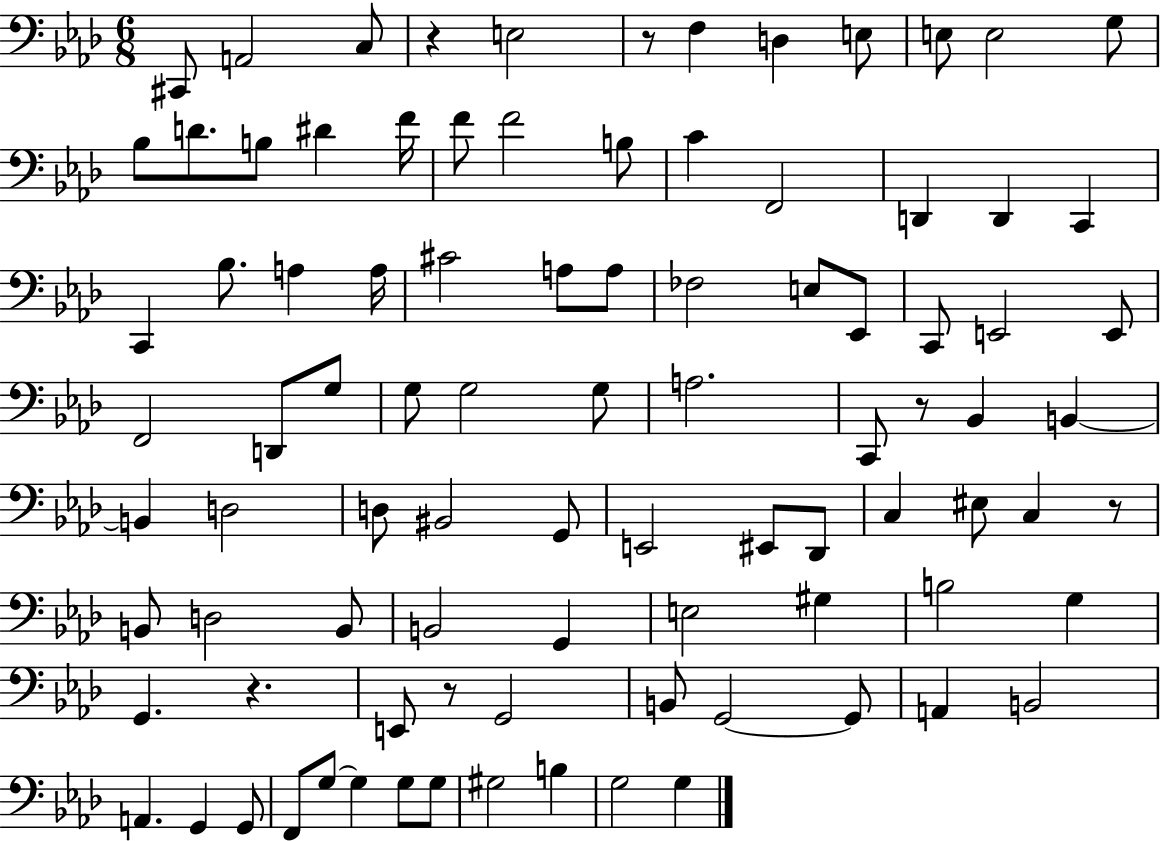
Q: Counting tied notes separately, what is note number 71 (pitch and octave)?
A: G2